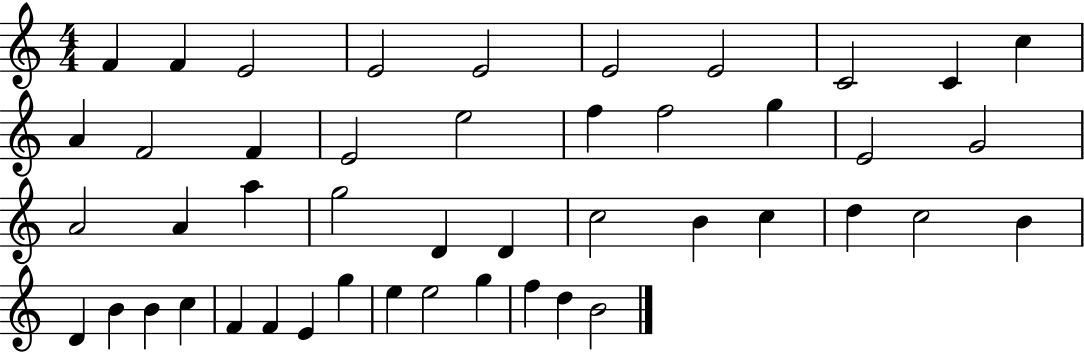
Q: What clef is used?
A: treble